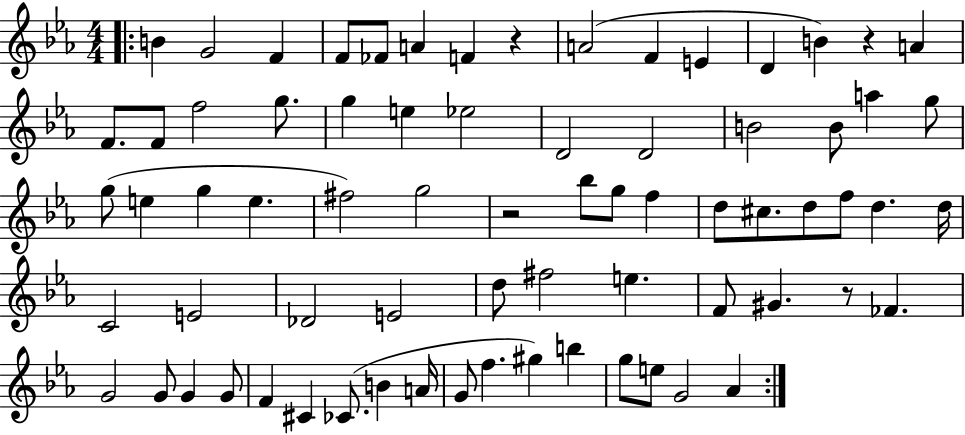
X:1
T:
M:4/4
L:1/8
K:Eb
|: =B2 G4 F2 | F _F =A2 =F2 z2 | (=A4 F2 =E2 | D2 =B2) z2 =A2 |
F3/2 F f4 g3/2 | g2 =e2 _e4 | D4 D4 | =B4 =B =a2 g |
(g =e2 g2 =e3 | ^f4) g4 | z4 b g f2 | d ^c3/2 d f d3 d/2 |
C4 =E4 | _D4 =E4 | d ^f4 =e3 | F ^G3 z _F3 |
G4 G G2 G | F2 ^C2 (_C3/2 =B2 =A/2 | G f3 ^g2) =b2 | g =e G4 A2 :|